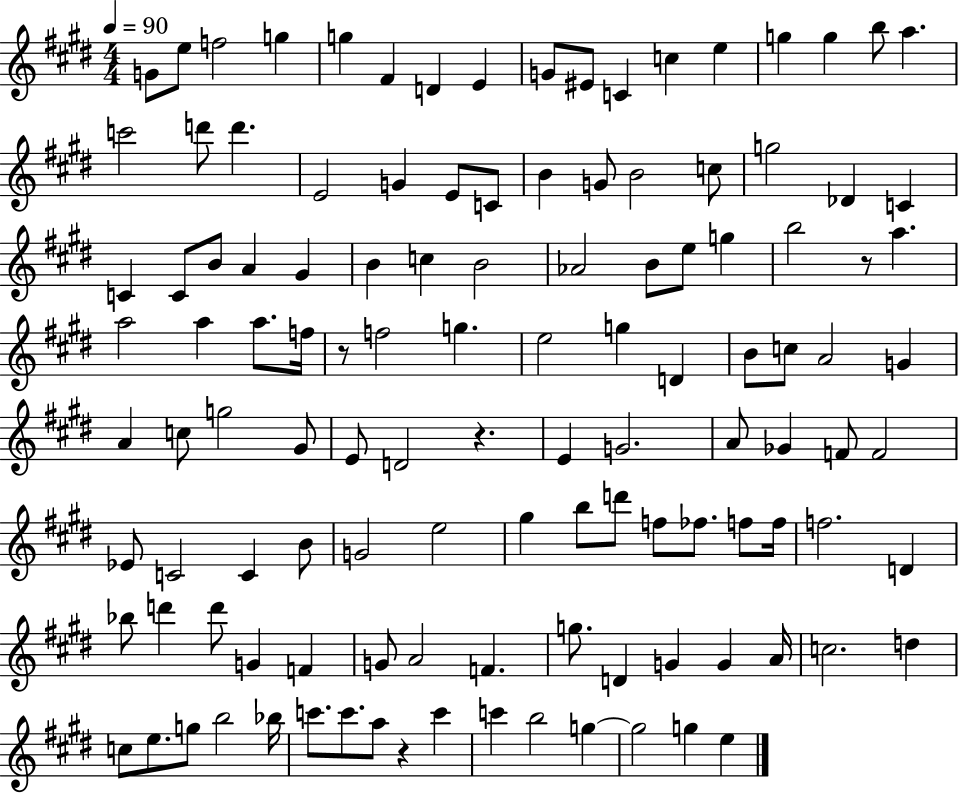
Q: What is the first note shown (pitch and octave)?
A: G4